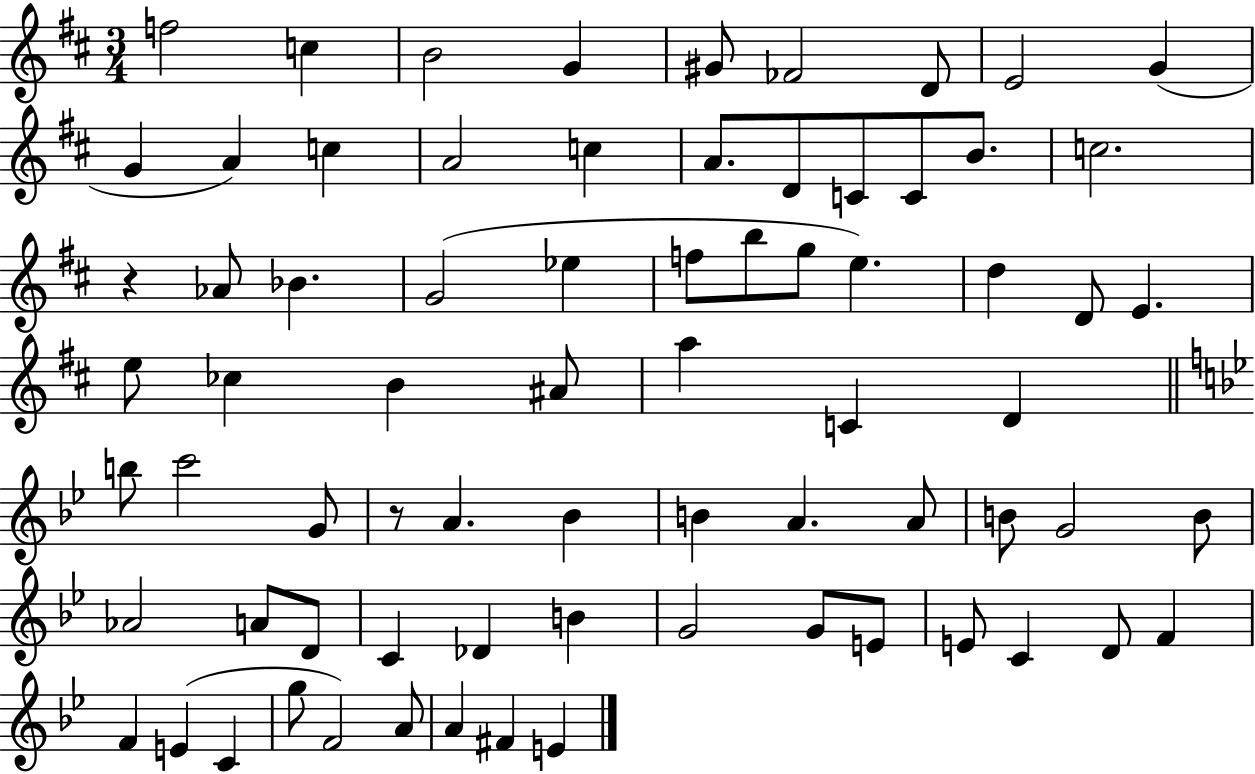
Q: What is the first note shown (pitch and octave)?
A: F5